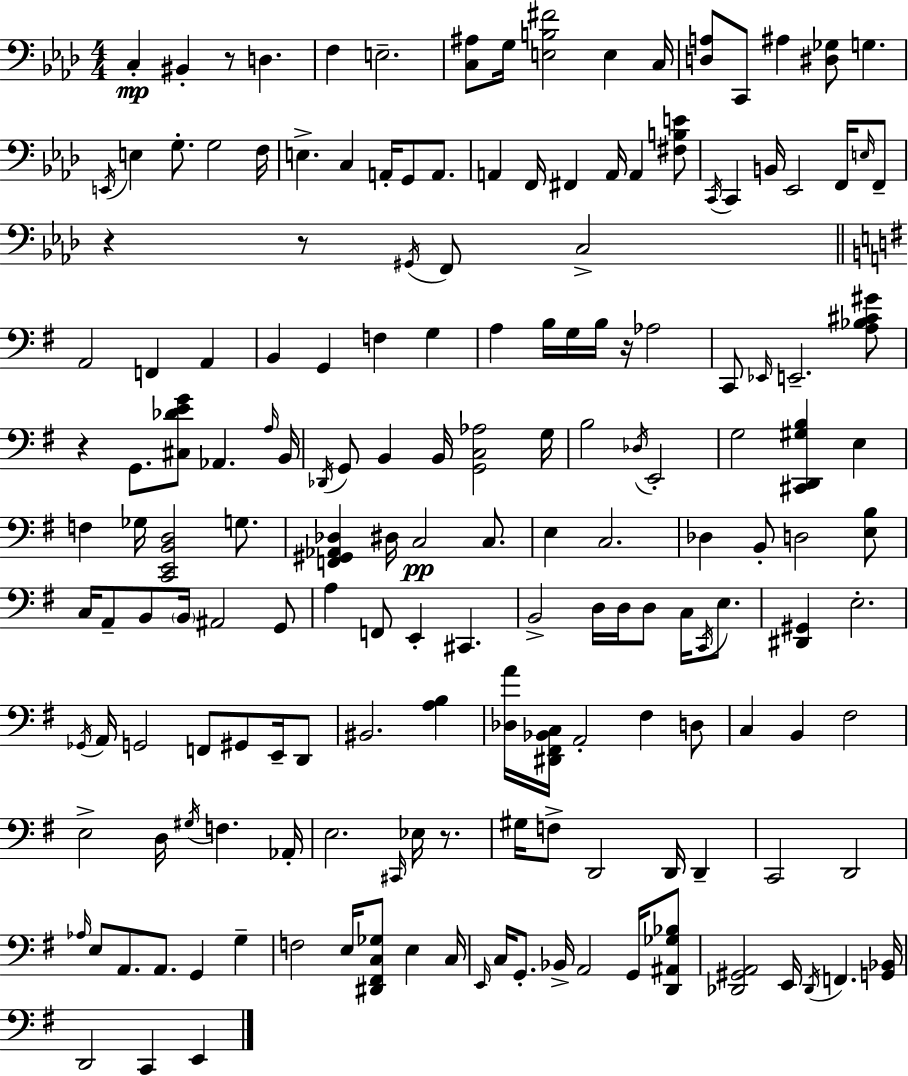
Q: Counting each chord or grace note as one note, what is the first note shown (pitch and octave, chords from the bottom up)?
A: C3